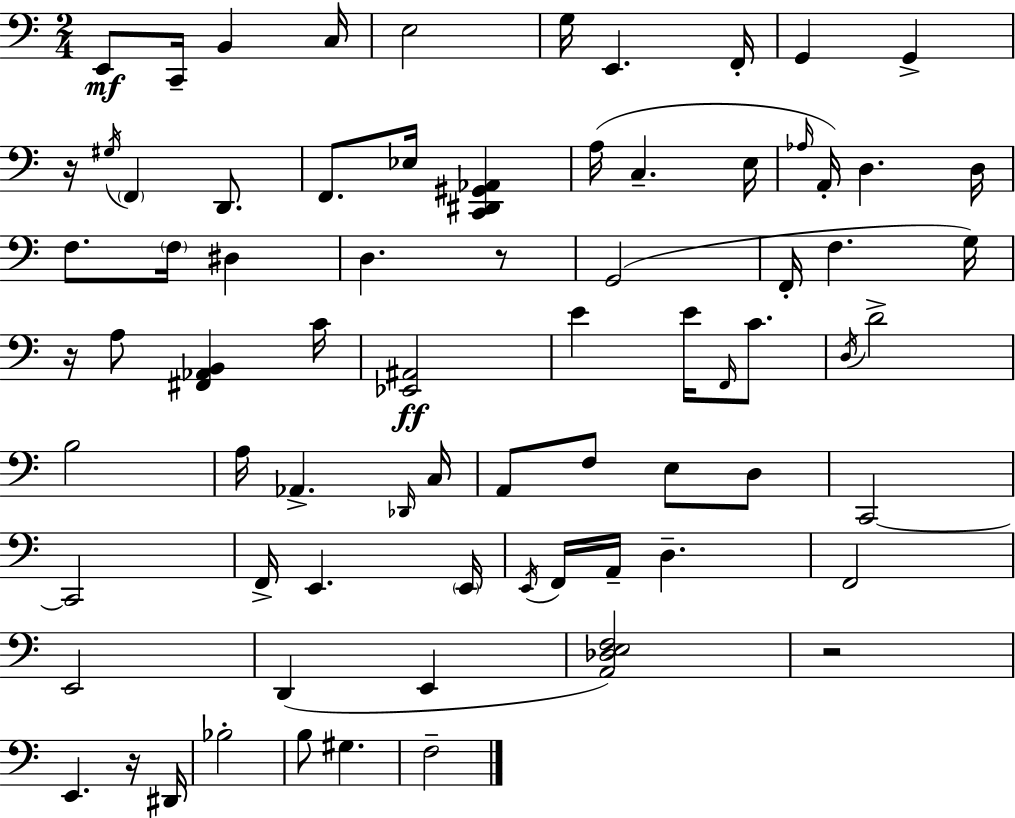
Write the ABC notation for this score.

X:1
T:
M:2/4
L:1/8
K:C clef=bass
!mf!E,, !tenuto!C,,/2 B,,2 C,/2 | E,4 | G,/2 E,,3 .F,,/2 | G,,2 !accent!G,,2 |
z/2 {/^G,/2} F,,2 D,,3/2 | F,,3/2 _E,/2 [C,,^D,,^G,,_A,,]2 | (A,/2 !tenuto!C,3 E,/2 | {_A,/2} .=A,,/2) D,3 D,/2 |
F,3/2 F,/2 ^D,2 | D,3 z | (G,,4 | .F,,/2 F,3 G,/2) |
z/2 A, [^F,,_A,,B,,]2 C/2 | !ff![_E,,^A,,]4 | E2 E/2 {F,,/2} C3/2 | {/D,/2} !accent!D4 |
B,4 | A,/2 !accent!_A,,3 {_D,,/2} C,/2 | A,, F, E, D, | C,,4- |
C,,4 | !accent!F,,/2 E,,3 E,,/2 | {/E,,/2} F,,/2 !tenuto!A,,/2 !tenuto!D,3 | F,,4 |
E,,4 | (D,,2 E,,2 | [A,,_D,E,F,]4) | z4 |
E,,3 z/2 ^D,,/2 | ._B,4 | B, ^G,3 | !tenuto!F,4 |]